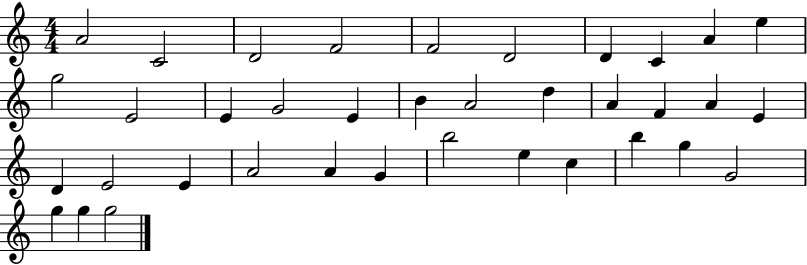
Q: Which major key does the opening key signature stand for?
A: C major